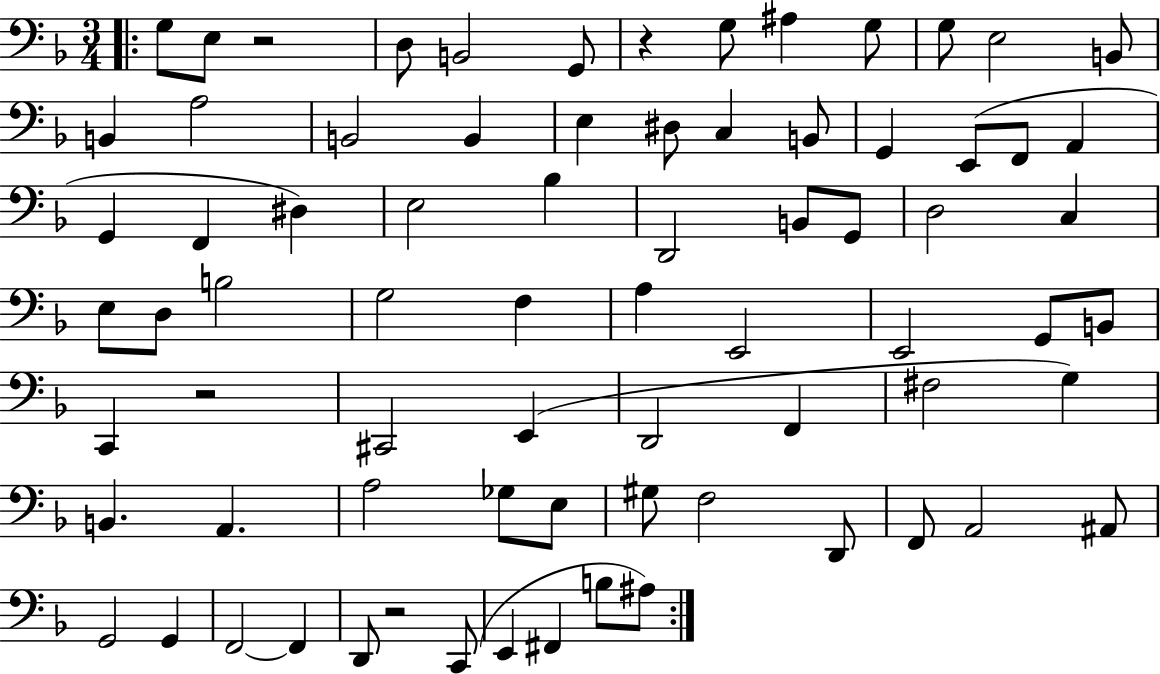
G3/e E3/e R/h D3/e B2/h G2/e R/q G3/e A#3/q G3/e G3/e E3/h B2/e B2/q A3/h B2/h B2/q E3/q D#3/e C3/q B2/e G2/q E2/e F2/e A2/q G2/q F2/q D#3/q E3/h Bb3/q D2/h B2/e G2/e D3/h C3/q E3/e D3/e B3/h G3/h F3/q A3/q E2/h E2/h G2/e B2/e C2/q R/h C#2/h E2/q D2/h F2/q F#3/h G3/q B2/q. A2/q. A3/h Gb3/e E3/e G#3/e F3/h D2/e F2/e A2/h A#2/e G2/h G2/q F2/h F2/q D2/e R/h C2/e E2/q F#2/q B3/e A#3/e